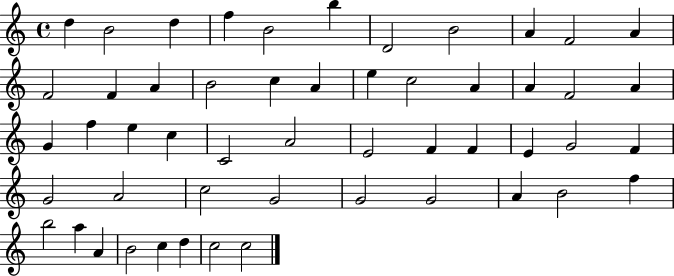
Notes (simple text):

D5/q B4/h D5/q F5/q B4/h B5/q D4/h B4/h A4/q F4/h A4/q F4/h F4/q A4/q B4/h C5/q A4/q E5/q C5/h A4/q A4/q F4/h A4/q G4/q F5/q E5/q C5/q C4/h A4/h E4/h F4/q F4/q E4/q G4/h F4/q G4/h A4/h C5/h G4/h G4/h G4/h A4/q B4/h F5/q B5/h A5/q A4/q B4/h C5/q D5/q C5/h C5/h